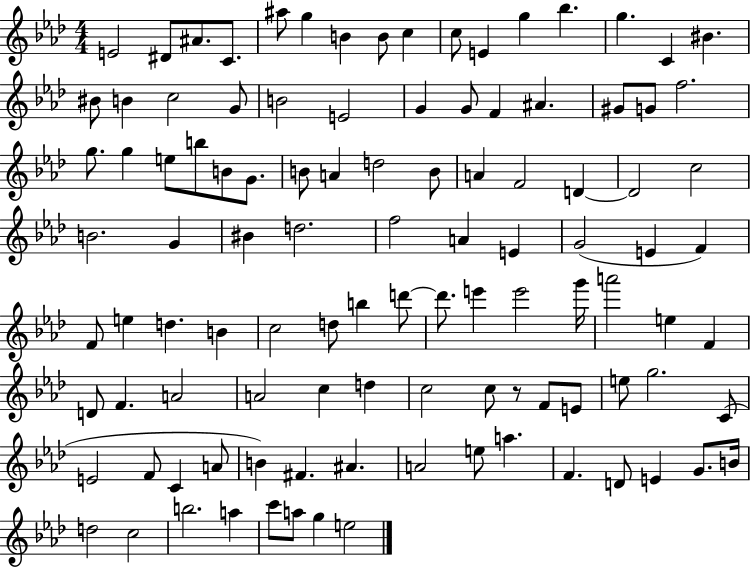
E4/h D#4/e A#4/e. C4/e. A#5/e G5/q B4/q B4/e C5/q C5/e E4/q G5/q Bb5/q. G5/q. C4/q B#4/q. B#4/e B4/q C5/h G4/e B4/h E4/h G4/q G4/e F4/q A#4/q. G#4/e G4/e F5/h. G5/e. G5/q E5/e B5/e B4/e G4/e. B4/e A4/q D5/h B4/e A4/q F4/h D4/q D4/h C5/h B4/h. G4/q B#4/q D5/h. F5/h A4/q E4/q G4/h E4/q F4/q F4/e E5/q D5/q. B4/q C5/h D5/e B5/q D6/e D6/e. E6/q E6/h G6/s A6/h E5/q F4/q D4/e F4/q. A4/h A4/h C5/q D5/q C5/h C5/e R/e F4/e E4/e E5/e G5/h. C4/e E4/h F4/e C4/q A4/e B4/q F#4/q. A#4/q. A4/h E5/e A5/q. F4/q. D4/e E4/q G4/e. B4/s D5/h C5/h B5/h. A5/q C6/e A5/e G5/q E5/h